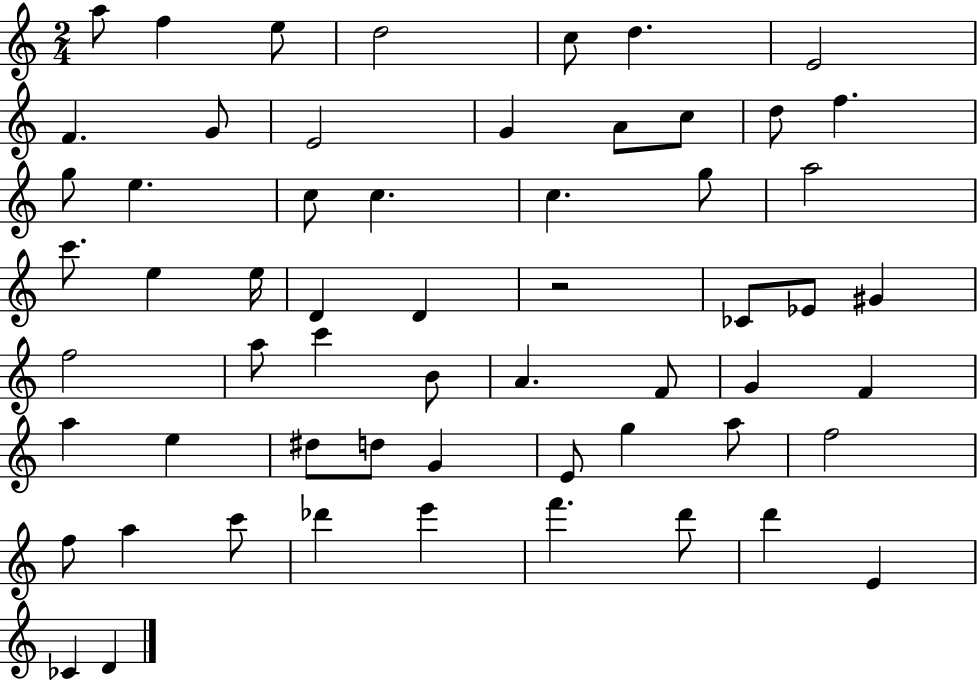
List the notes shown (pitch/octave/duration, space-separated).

A5/e F5/q E5/e D5/h C5/e D5/q. E4/h F4/q. G4/e E4/h G4/q A4/e C5/e D5/e F5/q. G5/e E5/q. C5/e C5/q. C5/q. G5/e A5/h C6/e. E5/q E5/s D4/q D4/q R/h Cb4/e Eb4/e G#4/q F5/h A5/e C6/q B4/e A4/q. F4/e G4/q F4/q A5/q E5/q D#5/e D5/e G4/q E4/e G5/q A5/e F5/h F5/e A5/q C6/e Db6/q E6/q F6/q. D6/e D6/q E4/q Cb4/q D4/q